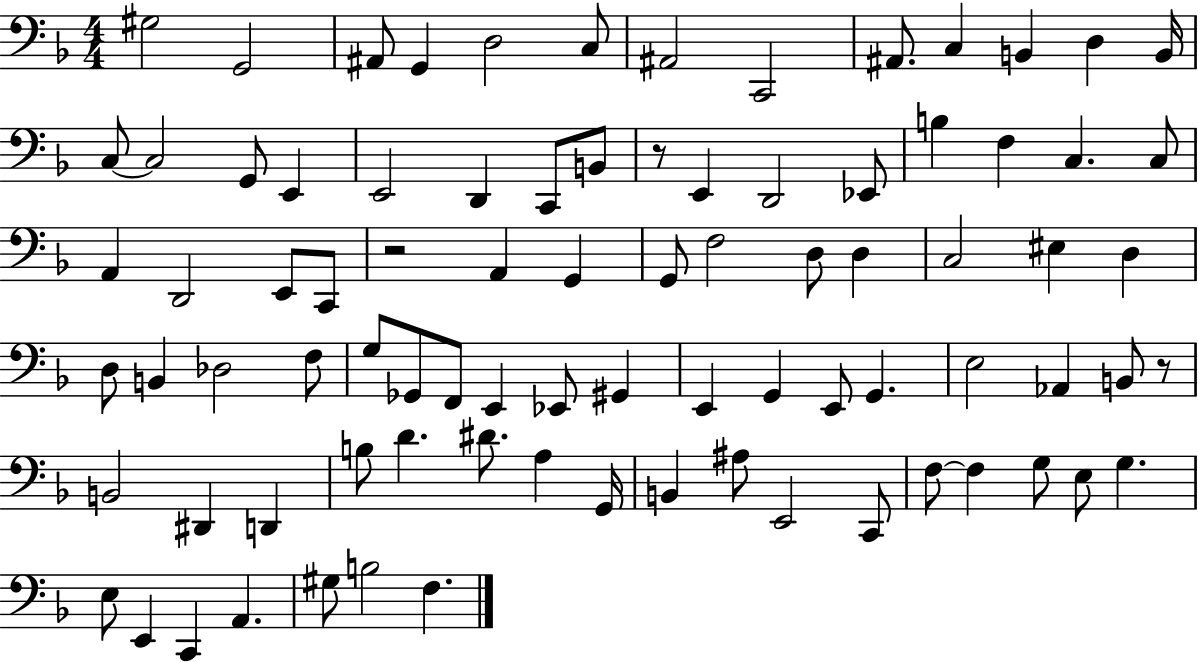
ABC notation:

X:1
T:
M:4/4
L:1/8
K:F clef=bass
^G,4 =G,,4 | ^A,, G,,2 D,4 C, | ^A,,4 C,,4 | ^A,,3/2 C,2 =B,,2 D,2 =B,,/2 |
C,- C,4 G,, E,,2 | E,,4 D,,2 C,, =B,, | z E,,2 D,,4 _E,, | =B,2 F,2 C,3 C, |
A,,2 D,,4 E,, C,, | z4 A,,2 G,,2 | G,, F,4 D, D,2 | C,4 ^E,2 D,2 |
D, =B,,2 _D,4 F, | G, _G,, F,, E,,2 _E,, ^G,,2 | E,,2 G,,2 E,, G,,3 | E,4 _A,,2 =B,, z |
=B,,4 ^D,,2 =D,,2 | =B, D3 ^D3/2 A,2 G,,/2 | =B,,2 ^A, E,,4 C,, | F,- F,2 G, E, G,3 |
E, E,,2 C,,2 A,,3 | ^G, =B,4 F,3 |]